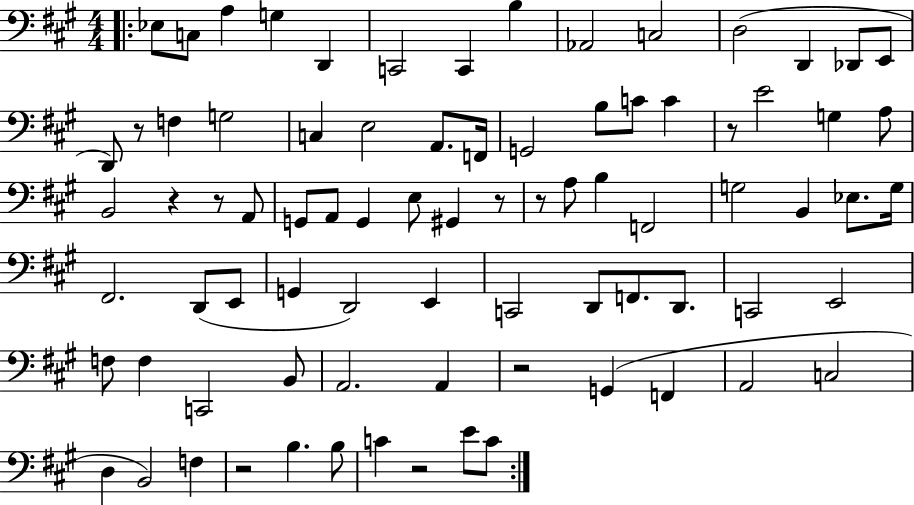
{
  \clef bass
  \numericTimeSignature
  \time 4/4
  \key a \major
  \repeat volta 2 { \bar ".|:" ees8 c8 a4 g4 d,4 | c,2 c,4 b4 | aes,2 c2 | d2( d,4 des,8 e,8 | \break d,8) r8 f4 g2 | c4 e2 a,8. f,16 | g,2 b8 c'8 c'4 | r8 e'2 g4 a8 | \break b,2 r4 r8 a,8 | g,8 a,8 g,4 e8 gis,4 r8 | r8 a8 b4 f,2 | g2 b,4 ees8. g16 | \break fis,2. d,8( e,8 | g,4 d,2) e,4 | c,2 d,8 f,8. d,8. | c,2 e,2 | \break f8 f4 c,2 b,8 | a,2. a,4 | r2 g,4( f,4 | a,2 c2 | \break d4 b,2) f4 | r2 b4. b8 | c'4 r2 e'8 c'8 | }
}